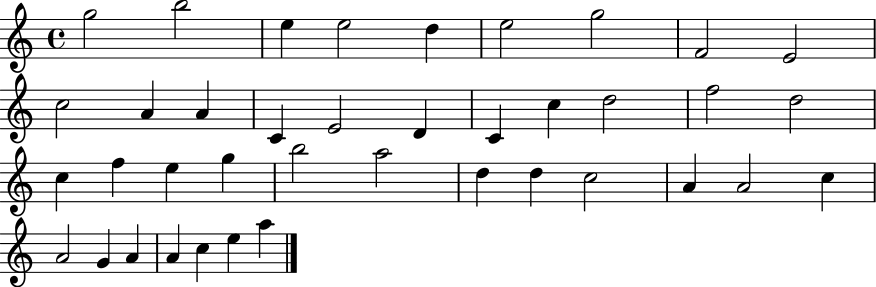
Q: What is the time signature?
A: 4/4